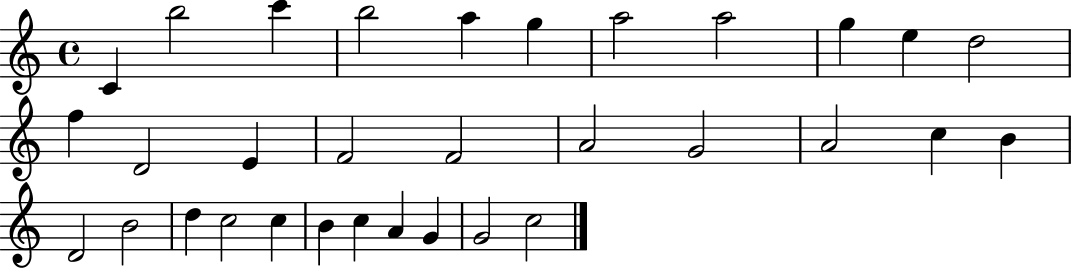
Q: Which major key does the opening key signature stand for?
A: C major